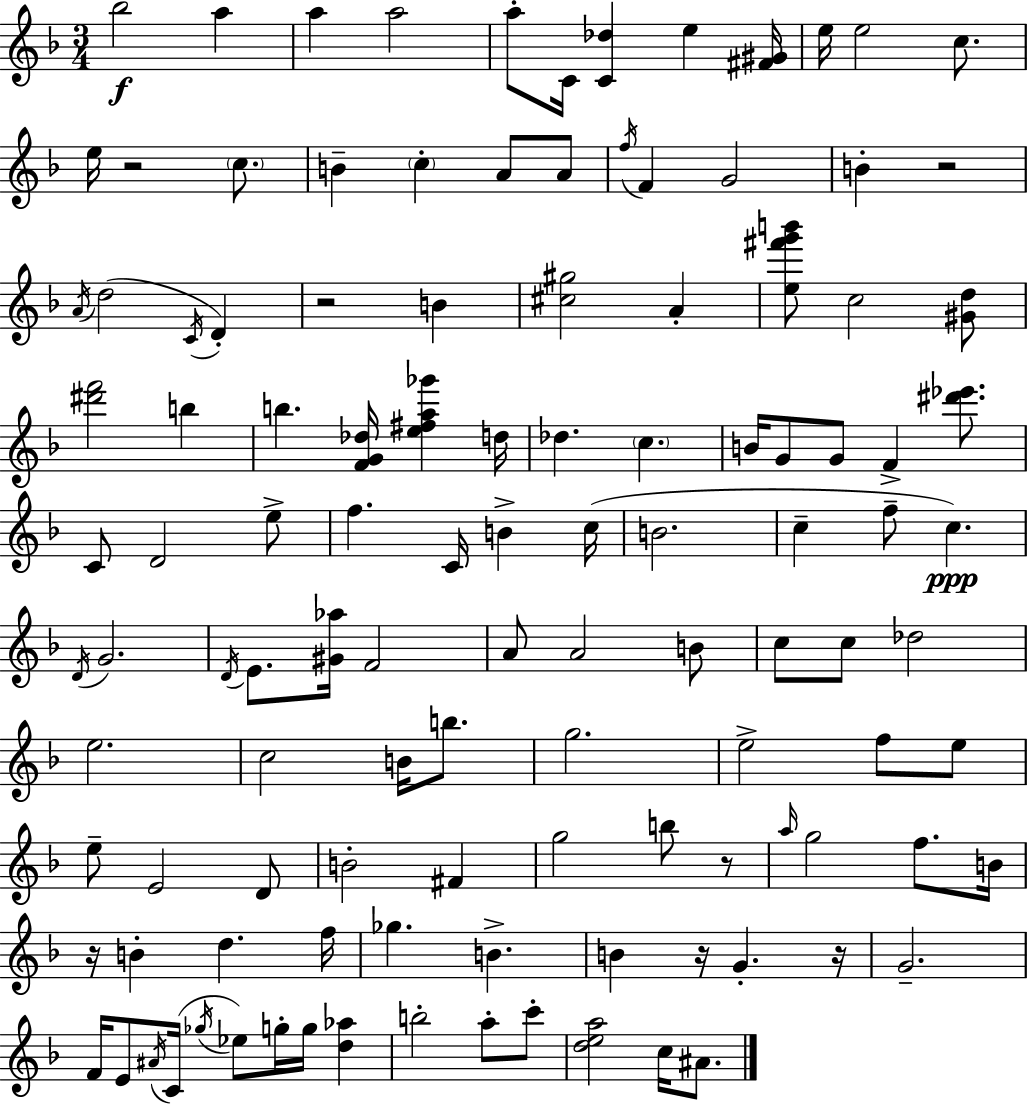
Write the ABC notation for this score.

X:1
T:
M:3/4
L:1/8
K:F
!f!b4 a2 | a2 a4 | .a C/2 [C_d]2 e2 [^F^G]/2 | e/2 e4 c3/2 |
e/2 z4 c3/2 | !tenuto!=B2 .c2 A A | {/f/2} F2 G4 | .=B2 z4 |
{/A/2} (d4 {/C/2} .D2) | z4 =B2 | [^c^g]4 .A2 | [e^f'g'=b'] c4 [^Gd] |
[^d'f']4 =b2 | =b3 [FG_d]/2 [e^fa_g']2 =d/2 | _d3 c3 | =B/2 G G !accent!F2 [^d'_e']3/2 |
C D4 !accent!e | f3 C/2 !accent!=B2 (c/2 | =B6 | !tenuto!c2 !tenuto!f !ppp!c3) |
{/D/2} G6 | {/D/2} E3/2 [^G_a]/2 F4 | A A4 =B | c c _d4 |
e6 | c4 =B/2 =b3/2 | g6 | !accent!e4 f e |
!tenuto!e E4 D | .=B4 ^F2 | g4 =b z | {a/2} g4 f3/2 =B/2 |
z/2 .=B2 d3 f/2 | _g3 !accent!=B3 | =B2 z/2 .G3 z/2 | !tenuto!G6 |
F/2 E {/^A/2} (C/2 {/_g/2} _e) .=g/2 =g/2 [d_a]2 | .=b4 .a .c' | [dea]4 c/2 ^A3/2 |]